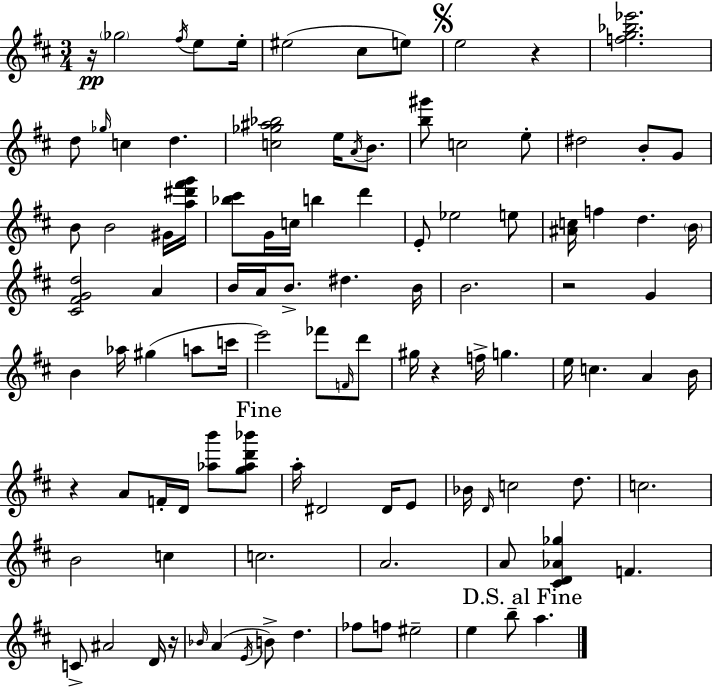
R/s Gb5/h {F#5/s} E5/e E5/s E#5/h C#5/e E5/e E5/h R/q [F5,G5,Bb5,Eb6]/h. D5/e {Gb5/s} C5/q D5/q. [C5,Gb5,A#5,Bb5]/h E5/s {A4/s} B4/e. [B5,G#6]/e C5/h E5/e D#5/h B4/e G4/e B4/e B4/h G#4/s [A5,D#6,F#6,G6]/s [Bb5,C#6]/e G4/s C5/s B5/q D6/q E4/e Eb5/h E5/e [A#4,C5]/s F5/q D5/q. B4/s [C#4,F#4,G4,D5]/h A4/q B4/s A4/s B4/e. D#5/q. B4/s B4/h. R/h G4/q B4/q Ab5/s G#5/q A5/e C6/s E6/h Fb6/e {F4/s} D6/e G#5/s R/q F5/s G5/q. E5/s C5/q. A4/q B4/s R/q A4/e F4/s D4/s [Ab5,B6]/e [G5,Ab5,D6,Bb6]/e A5/s D#4/h D#4/s E4/e Bb4/s {D4/s} C5/h D5/e. C5/h. B4/h C5/q C5/h. A4/h. A4/e [C#4,D4,Ab4,Gb5]/q F4/q. C4/e A#4/h D4/s R/s {Bb4/s} A4/q {E4/s} B4/e D5/q. Fb5/e F5/e E#5/h E5/q B5/e A5/q.